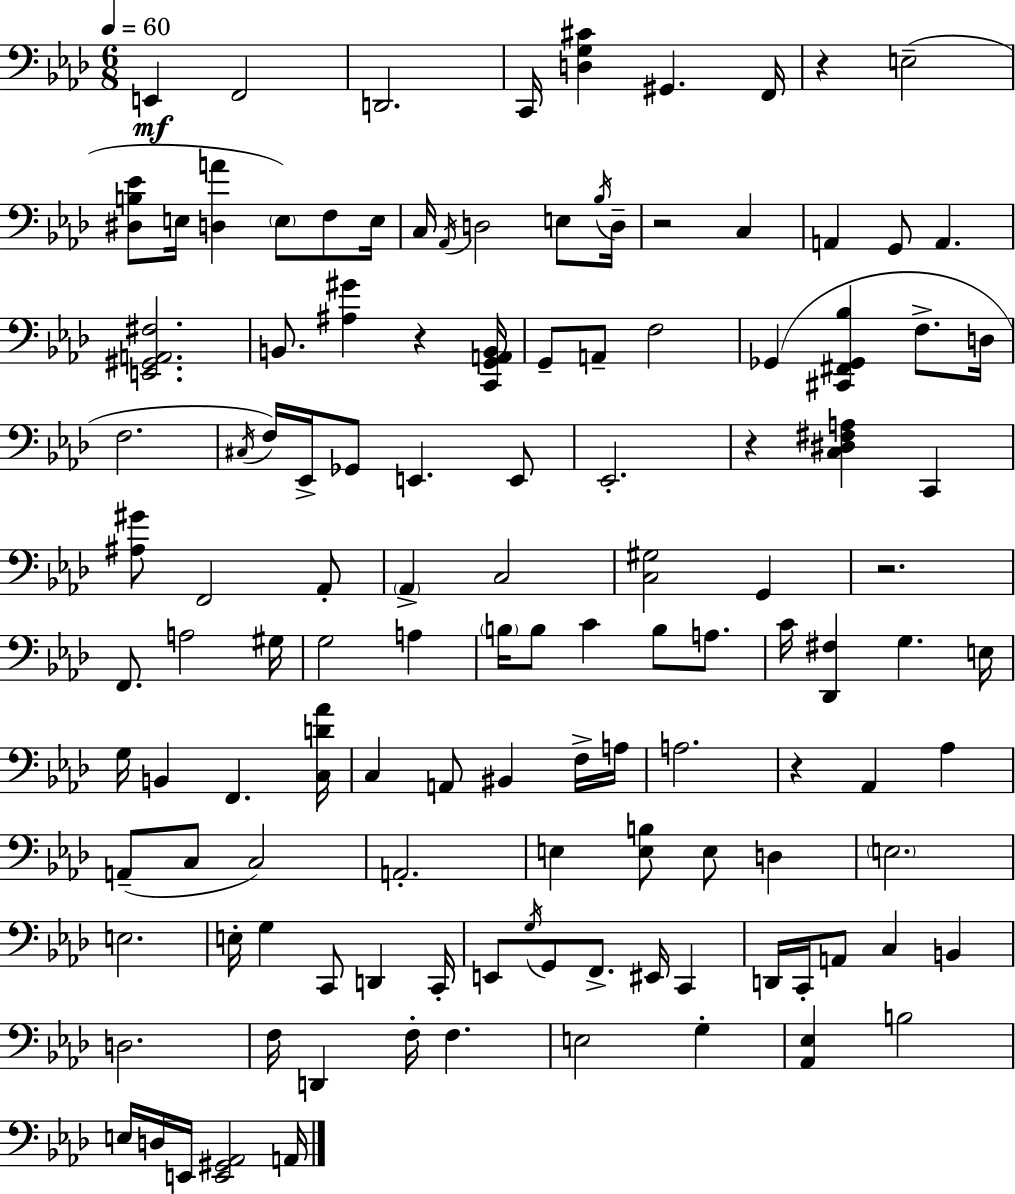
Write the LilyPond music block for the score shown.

{
  \clef bass
  \numericTimeSignature
  \time 6/8
  \key f \minor
  \tempo 4 = 60
  e,4\mf f,2 | d,2. | c,16 <d g cis'>4 gis,4. f,16 | r4 e2--( | \break <dis b ees'>8 e16 <d a'>4 \parenthesize e8) f8 e16 | c16 \acciaccatura { aes,16 } d2 e8 \acciaccatura { bes16 } d16-- | r2 c4 | a,4 g,8 a,4. | \break <e, gis, a, fis>2. | b,8. <ais gis'>4 r4 <c, g, a, b,>16 | g,8-- a,8-- f2 | ges,4( <cis, fis, ges, bes>4 f8.-> d16 | \break f2. | \acciaccatura { cis16 }) f16 ees,16-> ges,8 e,4. e,8 | ees,2.-. | r4 <c dis fis a>4 c,4 | \break <ais gis'>8 f,2 aes,8-. | \parenthesize aes,4-> c2 | <c gis>2 g,4 | r2. | \break f,8. a2 gis16 | g2 a4 | \parenthesize b16 b8 c'4 b8 a8. | c'16 <des, fis>4 g4. e16 | \break g16 b,4 f,4. <c d' aes'>16 | c4 a,8 bis,4 f16-> a16 | a2. | r4 aes,4 aes4 | \break a,8--( c8 c2) | a,2.-. | e4 <e b>8 e8 d4 | \parenthesize e2. | \break e2. | e16-. g4 c,8 d,4 c,16-. | e,8 \acciaccatura { g16 } g,8 f,8.-> eis,16 c,4 | d,16 c,16-. a,8 c4 b,4 | \break d2. | f16 d,4 f16-. f4. | e2 g4-. | <aes, ees>4 b2 | \break e16 d16 e,16 <e, gis, aes,>2 a,16 | \bar "|."
}